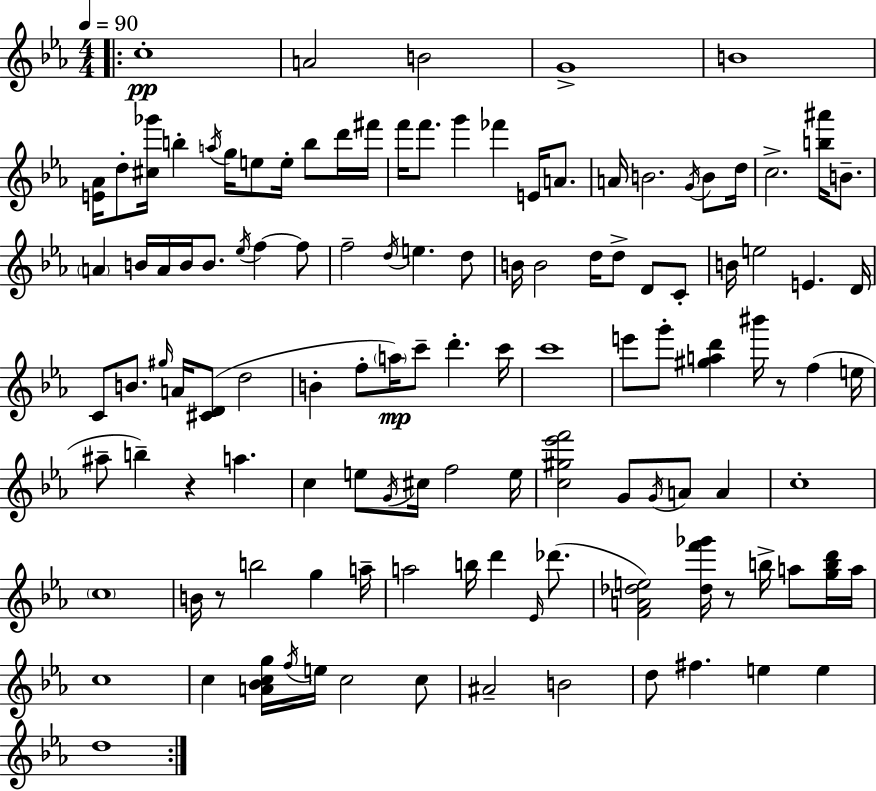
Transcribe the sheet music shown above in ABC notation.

X:1
T:
M:4/4
L:1/8
Q:1/4=90
K:Cm
|: !pp!.c8 | =A4 =B4 | !accent!G8 | =B8 |
[=EA]/2 .d [^c_g']/2 .=b2 {/=a/2} =g/2 =e .=e/2 =b d'/2 ^f'/2 | f'/2 f'3/2 g'2 _f'2 =E/2 =A3/2 | =A/2 =B6 {/G/2} =B d/2 | !accent!c6 [=b^a']/2 !tenuto!=B3/2 |
=A2 =B/2 =A/2 =B/2 =B3/2 {/e/2} f2- f | !tenuto!f4 {/d/2} =e3 d | =B/2 =B4 d/2 !accent!d D .C | =B/2 =e4 =E3 D/2 |
C =B3/2 {^g/2} =A/2 ([^CD] d4 | .=B2 .f !mp!=a/2) !tenuto!c' .d'3 c'/2 | c'8 | =e' .g' [^g=ad']2 ^b'/2 z (f2 =e/2 |
!tenuto!^a !tenuto!=b2) z2 =a3 | c2 =e {/G/2} ^c/2 f4 =e/2 | [c^ge'f']4 =G {/=G/2} =A =A2 | .c8 |
c8 | =B/2 z =b4 g2 !tenuto!=a/2 | =a4 =b/2 d'2 {E/2} (_d'3/2 | [F=A_d=e]4) [_df'_g']/2 z !accent!=b/2 =a [=g=b=d']/2 =a/2 |
c8 | c2 [=ABcg]/2 {/f/2} =e/2 c4 c | !tenuto!^A4 =B4 | d ^f3 =e2 =e2 |
d8 :|